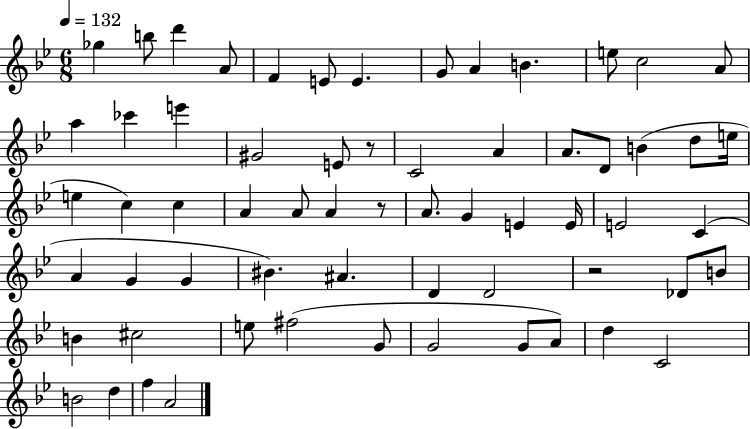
Gb5/q B5/e D6/q A4/e F4/q E4/e E4/q. G4/e A4/q B4/q. E5/e C5/h A4/e A5/q Cb6/q E6/q G#4/h E4/e R/e C4/h A4/q A4/e. D4/e B4/q D5/e E5/s E5/q C5/q C5/q A4/q A4/e A4/q R/e A4/e. G4/q E4/q E4/s E4/h C4/q A4/q G4/q G4/q B#4/q. A#4/q. D4/q D4/h R/h Db4/e B4/e B4/q C#5/h E5/e F#5/h G4/e G4/h G4/e A4/e D5/q C4/h B4/h D5/q F5/q A4/h